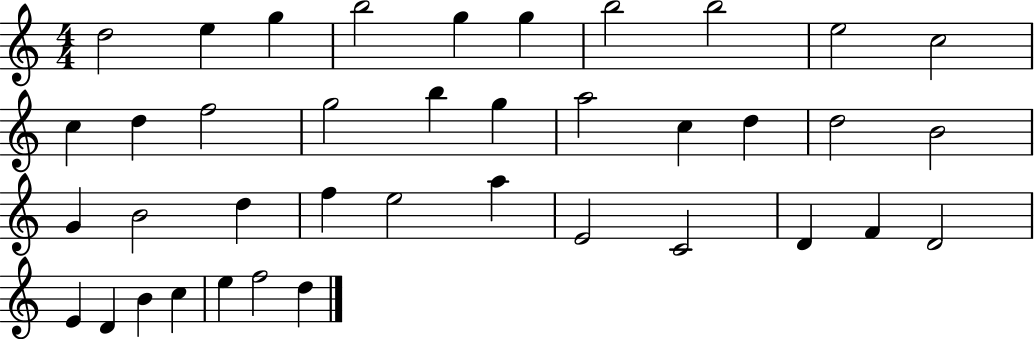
X:1
T:
M:4/4
L:1/8
K:C
d4 e2 g2 | b4 g2 g2 | b4 b4 | e4 c4 |
c2 d2 f4 | g4 b2 g2 | a4 c2 d2 | d4 B4 |
G2 B4 d2 | f2 e4 a2 | E4 C4 | D2 F2 D4 |
E2 D2 B2 c2 | e2 f4 d2 |]